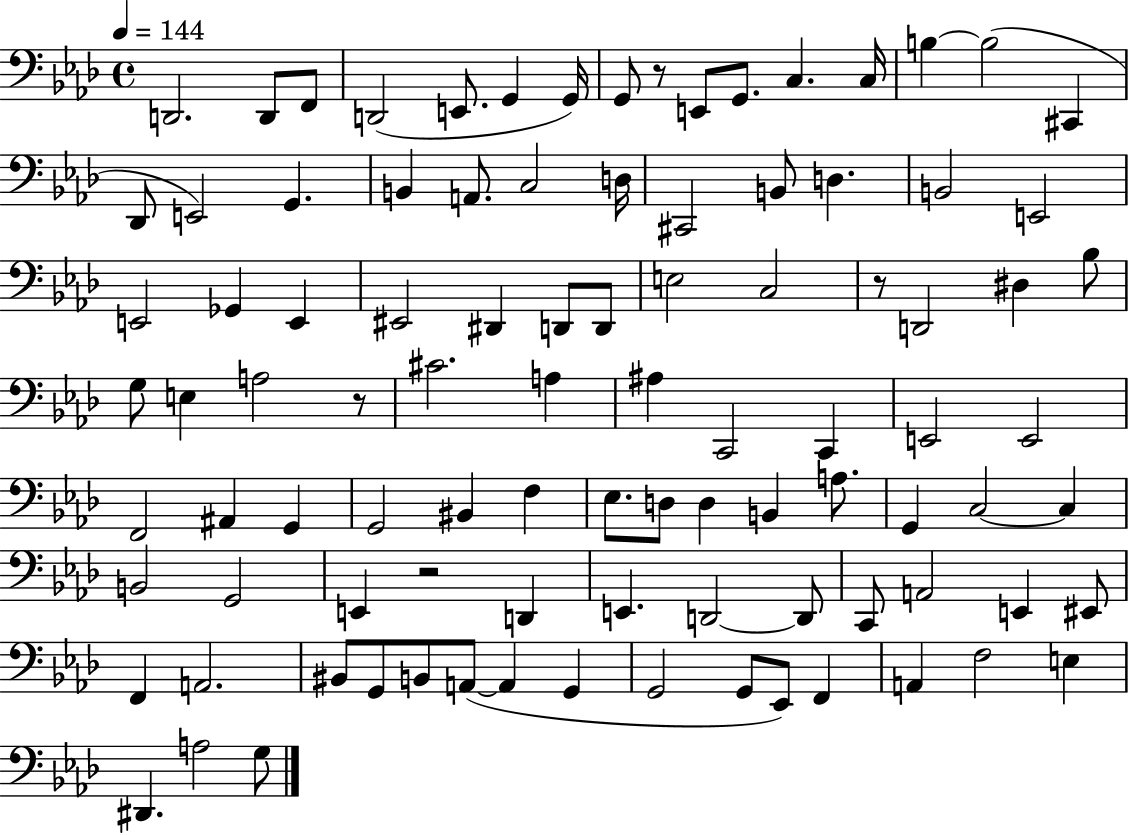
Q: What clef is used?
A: bass